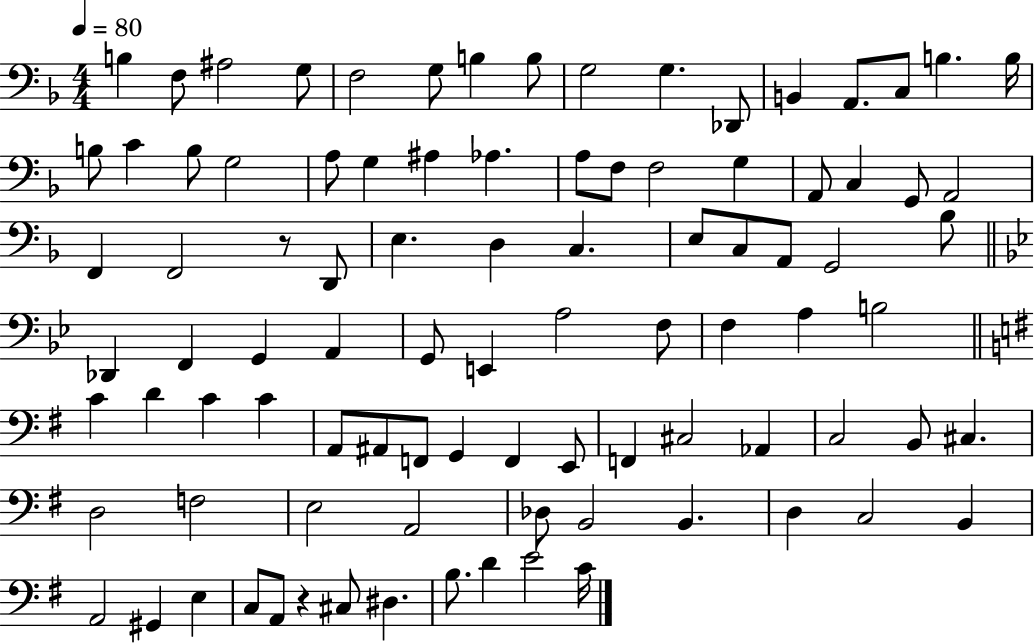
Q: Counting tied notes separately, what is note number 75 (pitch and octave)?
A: Db3